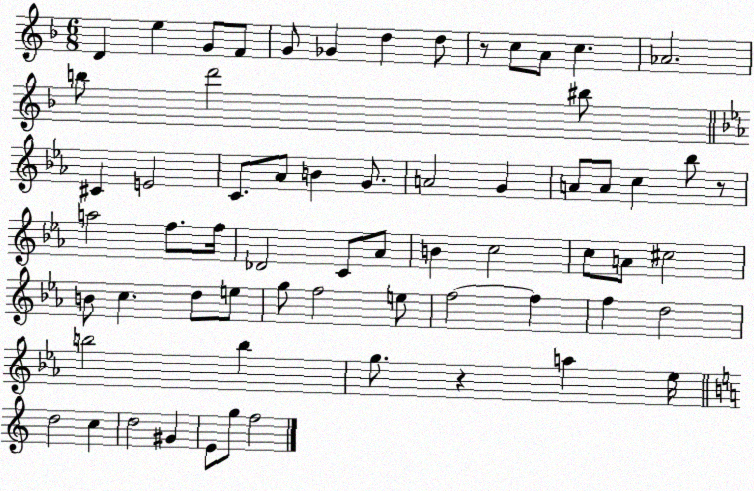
X:1
T:
M:6/8
L:1/8
K:F
D2 e2 G F | G _G2 d2 d | z c A c3 | _A6 |
=b d'4 ^b ||
K:Cm
^C2 =E4 | C3/2 A =B2 G3/2 | =A4 G2 | =A =A c2 b z |
=a4 f3/2 f/2 | _D4 C A | =B2 c4 | c =A ^c4 |
=B c3 d =e | g f4 =e | f4- f2 | f2 d4 |
=b4 =b2 | g3/2 z2 =a2 e/2 ||
K:C
d4 c2 | d4 ^G2 | E g f4 |]